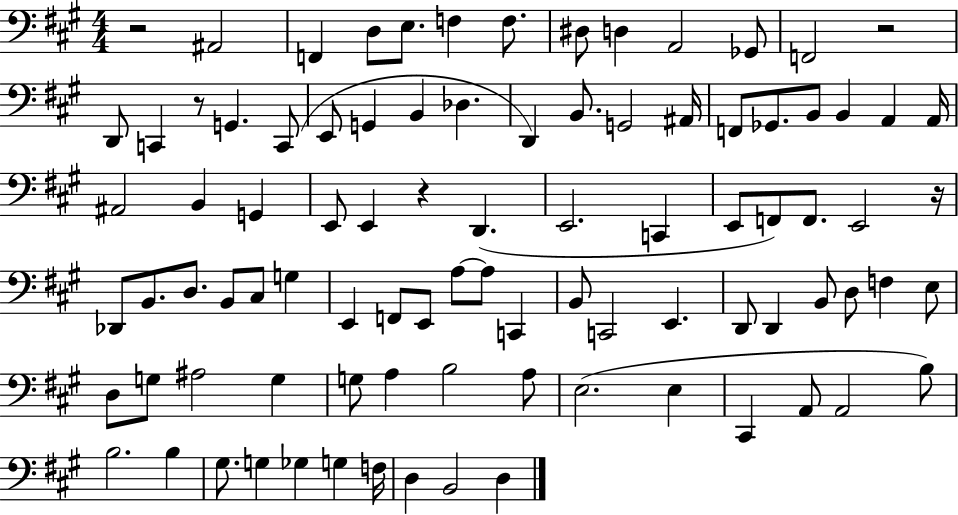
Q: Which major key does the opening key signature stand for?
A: A major